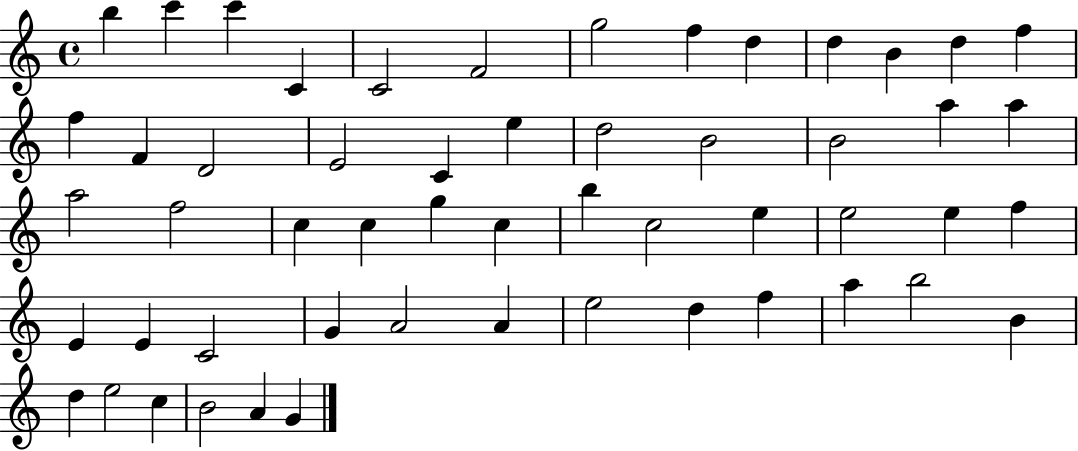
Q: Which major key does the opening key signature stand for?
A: C major